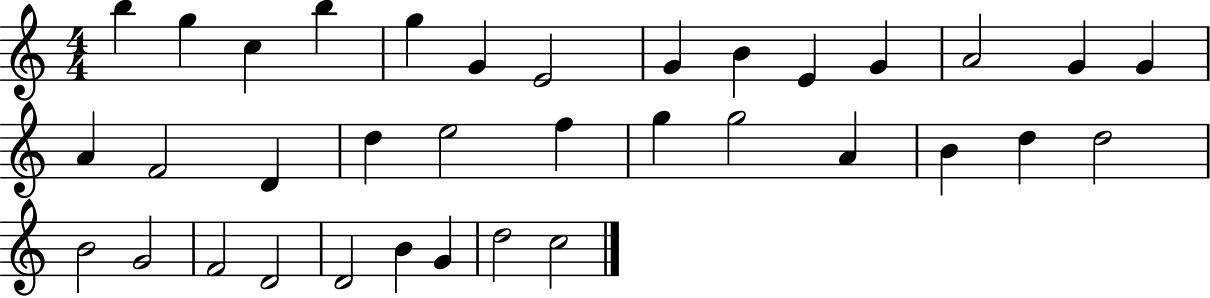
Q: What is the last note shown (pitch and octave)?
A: C5